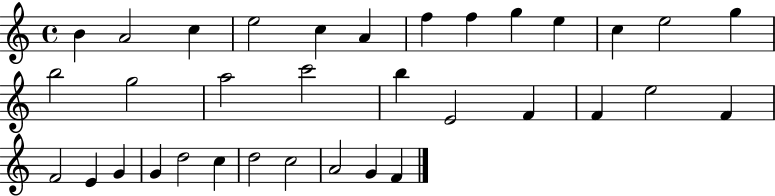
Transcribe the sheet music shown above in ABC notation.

X:1
T:
M:C
L:1/8
K:C
B2 A4 c2 | e4 c2 A2 | f2 f2 g2 e2 | c2 e4 g2 |
b4 g4 | a4 c'4 | b2 E4 F2 | F2 e4 F2 |
F4 E2 G2 | G2 d4 c2 | d4 c4 | A4 G2 F2 |]